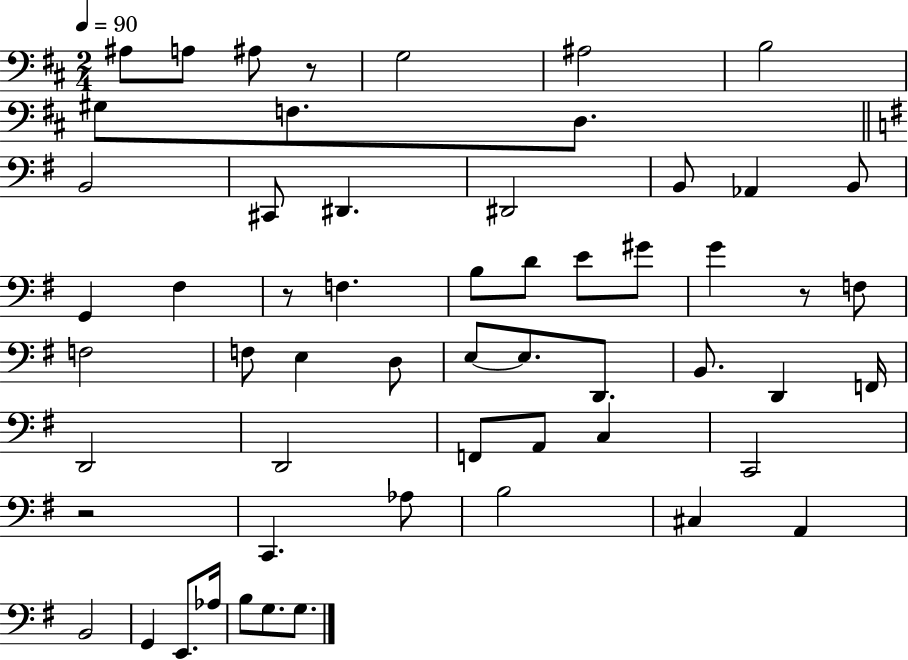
A#3/e A3/e A#3/e R/e G3/h A#3/h B3/h G#3/e F3/e. D3/e. B2/h C#2/e D#2/q. D#2/h B2/e Ab2/q B2/e G2/q F#3/q R/e F3/q. B3/e D4/e E4/e G#4/e G4/q R/e F3/e F3/h F3/e E3/q D3/e E3/e E3/e. D2/e. B2/e. D2/q F2/s D2/h D2/h F2/e A2/e C3/q C2/h R/h C2/q. Ab3/e B3/h C#3/q A2/q B2/h G2/q E2/e. Ab3/s B3/e G3/e. G3/e.